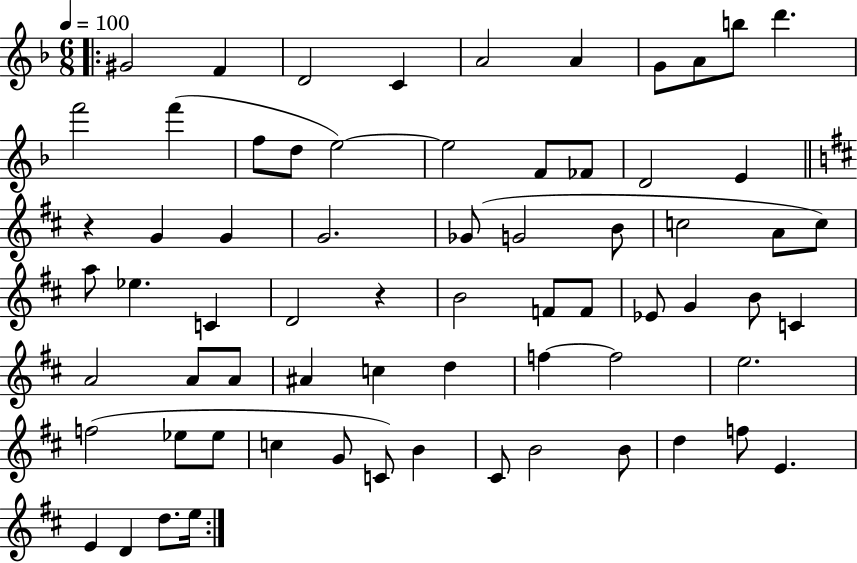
{
  \clef treble
  \numericTimeSignature
  \time 6/8
  \key f \major
  \tempo 4 = 100
  \repeat volta 2 { \bar ".|:" gis'2 f'4 | d'2 c'4 | a'2 a'4 | g'8 a'8 b''8 d'''4. | \break f'''2 f'''4( | f''8 d''8 e''2~) | e''2 f'8 fes'8 | d'2 e'4 | \break \bar "||" \break \key b \minor r4 g'4 g'4 | g'2. | ges'8( g'2 b'8 | c''2 a'8 c''8) | \break a''8 ees''4. c'4 | d'2 r4 | b'2 f'8 f'8 | ees'8 g'4 b'8 c'4 | \break a'2 a'8 a'8 | ais'4 c''4 d''4 | f''4~ f''2 | e''2. | \break f''2( ees''8 ees''8 | c''4 g'8 c'8) b'4 | cis'8 b'2 b'8 | d''4 f''8 e'4. | \break e'4 d'4 d''8. e''16 | }
}